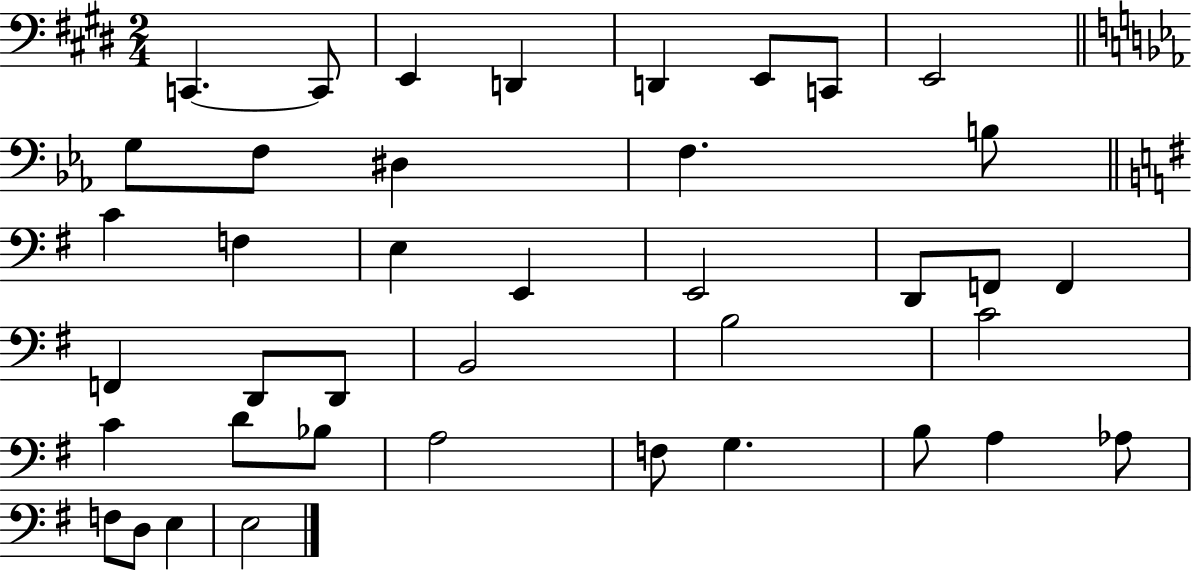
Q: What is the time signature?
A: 2/4